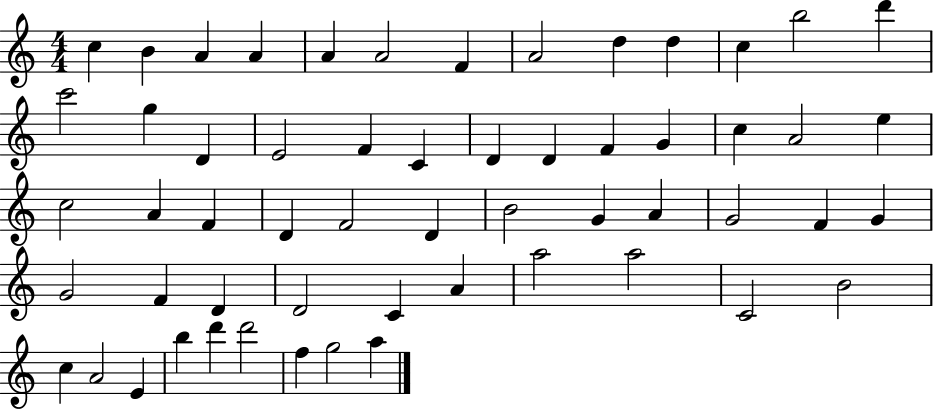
{
  \clef treble
  \numericTimeSignature
  \time 4/4
  \key c \major
  c''4 b'4 a'4 a'4 | a'4 a'2 f'4 | a'2 d''4 d''4 | c''4 b''2 d'''4 | \break c'''2 g''4 d'4 | e'2 f'4 c'4 | d'4 d'4 f'4 g'4 | c''4 a'2 e''4 | \break c''2 a'4 f'4 | d'4 f'2 d'4 | b'2 g'4 a'4 | g'2 f'4 g'4 | \break g'2 f'4 d'4 | d'2 c'4 a'4 | a''2 a''2 | c'2 b'2 | \break c''4 a'2 e'4 | b''4 d'''4 d'''2 | f''4 g''2 a''4 | \bar "|."
}